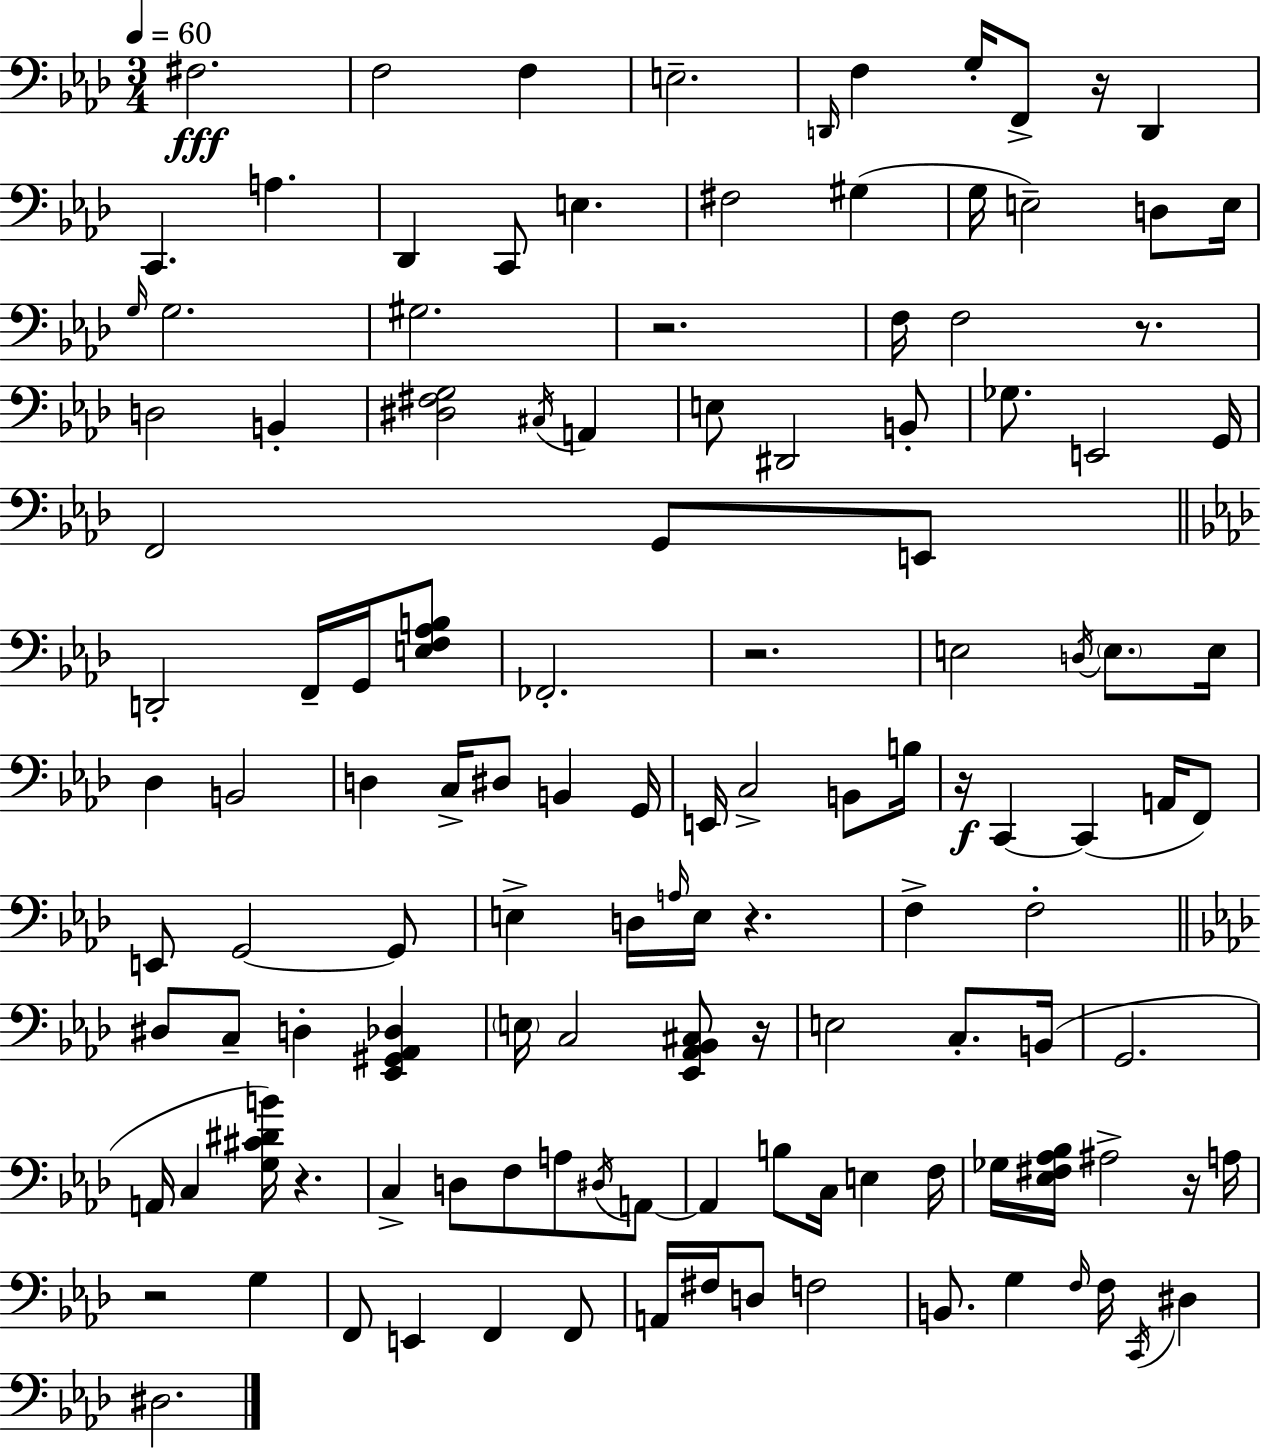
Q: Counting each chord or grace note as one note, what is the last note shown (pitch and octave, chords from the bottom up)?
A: D#3